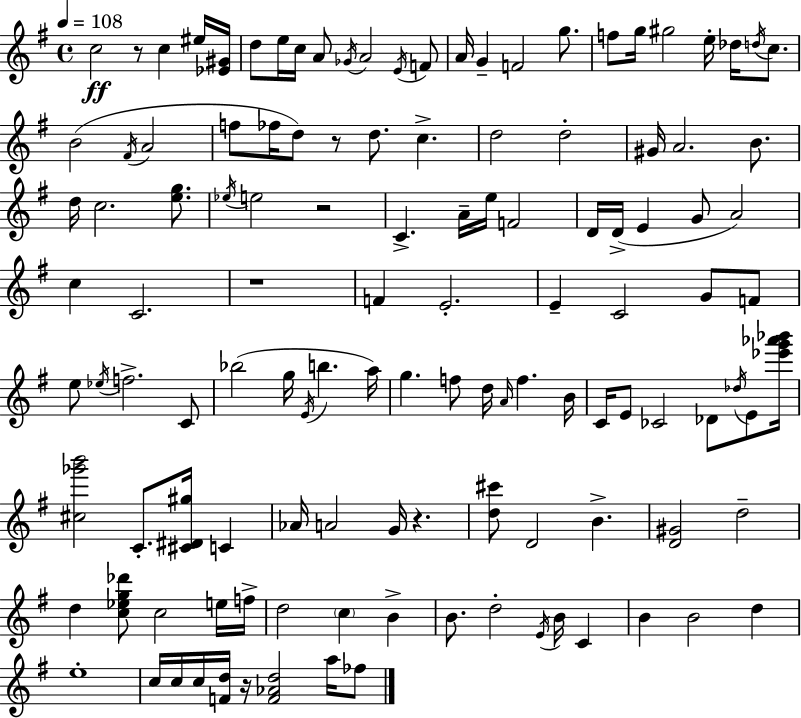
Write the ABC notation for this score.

X:1
T:
M:C
L:1/8
Q:1/4=108
K:Em
!ff!c4 z c2 ^e/2 [_E^G]/2 | d e/2 c/2 A {/_G/2} A4 {/E/2} =F | A/2 !tenuto!G2 =F4 g3/2 | =f g/2 ^g4 .e/2 _d/2 {/=d/2} c3/2 |
(B4 {/F/2} A4 | =f _f/2 d) z d3/2 !accent!c3 | d4 .d4 | ^G/2 A6 B3/2 |
d/2 c6 [eg]3/2 | {/_e/2} =e4 z4 | !accent!C3 !tenuto!A/2 e/2 =F4 | D/2 (!accent!D/2 E2 G A4) |
c2 C6 | z8 | =F2 .E6 | !tenuto!E2 C4 G =F |
e {/_e/2} !accent!=f6 C | (_b4 g/2 {/E/2} =b3 a/2) | g3 =f d/2 {A/2} =f3 B/2 | C/2 E _C4 _D {/_d/2} E [_e'g'_a'_b']/2 |
[^c_g'b']4 .=C3/2 [^C^D^g]/2 =C2 | _A/2 =A4 G/2 z3 | [d^c'] D4 !accent!B3 | [D^G]4 !tenuto!d4 |
d2 [c_eg_d'] c4 =e/2 !accent!=f/2 | d4 c2 !accent!B2 | B3/2 .d4 {/E/2} B/2 C2 | B2 B4 d2 |
.e8 | c/2 c/2 c/2 [=Fd]/2 z/2 [=F_Ad]4 =a/2 _f |]